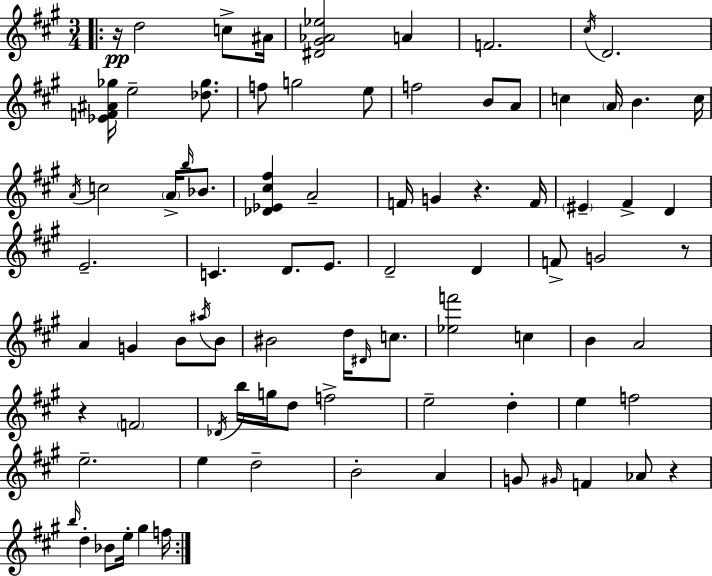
R/s D5/h C5/e A#4/s [D#4,G#4,Ab4,Eb5]/h A4/q F4/h. {C#5/s} D4/h. [Eb4,F4,A#4,Gb5]/s E5/h [Db5,Gb5]/e. F5/e G5/h E5/e F5/h B4/e A4/e C5/q A4/s B4/q. C5/s {A4/s} C5/h A4/s {B5/s} Bb4/e. [Db4,Eb4,C#5,F#5]/q A4/h F4/s G4/q R/q. F4/s E#4/q F#4/q D4/q E4/h. C4/q. D4/e. E4/e. D4/h D4/q F4/e G4/h R/e A4/q G4/q B4/e {A#5/s} B4/e B#4/h D5/s {D#4/s} C5/e. [Eb5,F6]/h C5/q B4/q A4/h R/q F4/h {Db4/s} B5/s G5/s D5/e F5/h E5/h D5/q E5/q F5/h E5/h. E5/q D5/h B4/h A4/q G4/e {G#4/s} F4/q Ab4/e R/q {B5/s} D5/q Bb4/e E5/s G#5/q F5/s